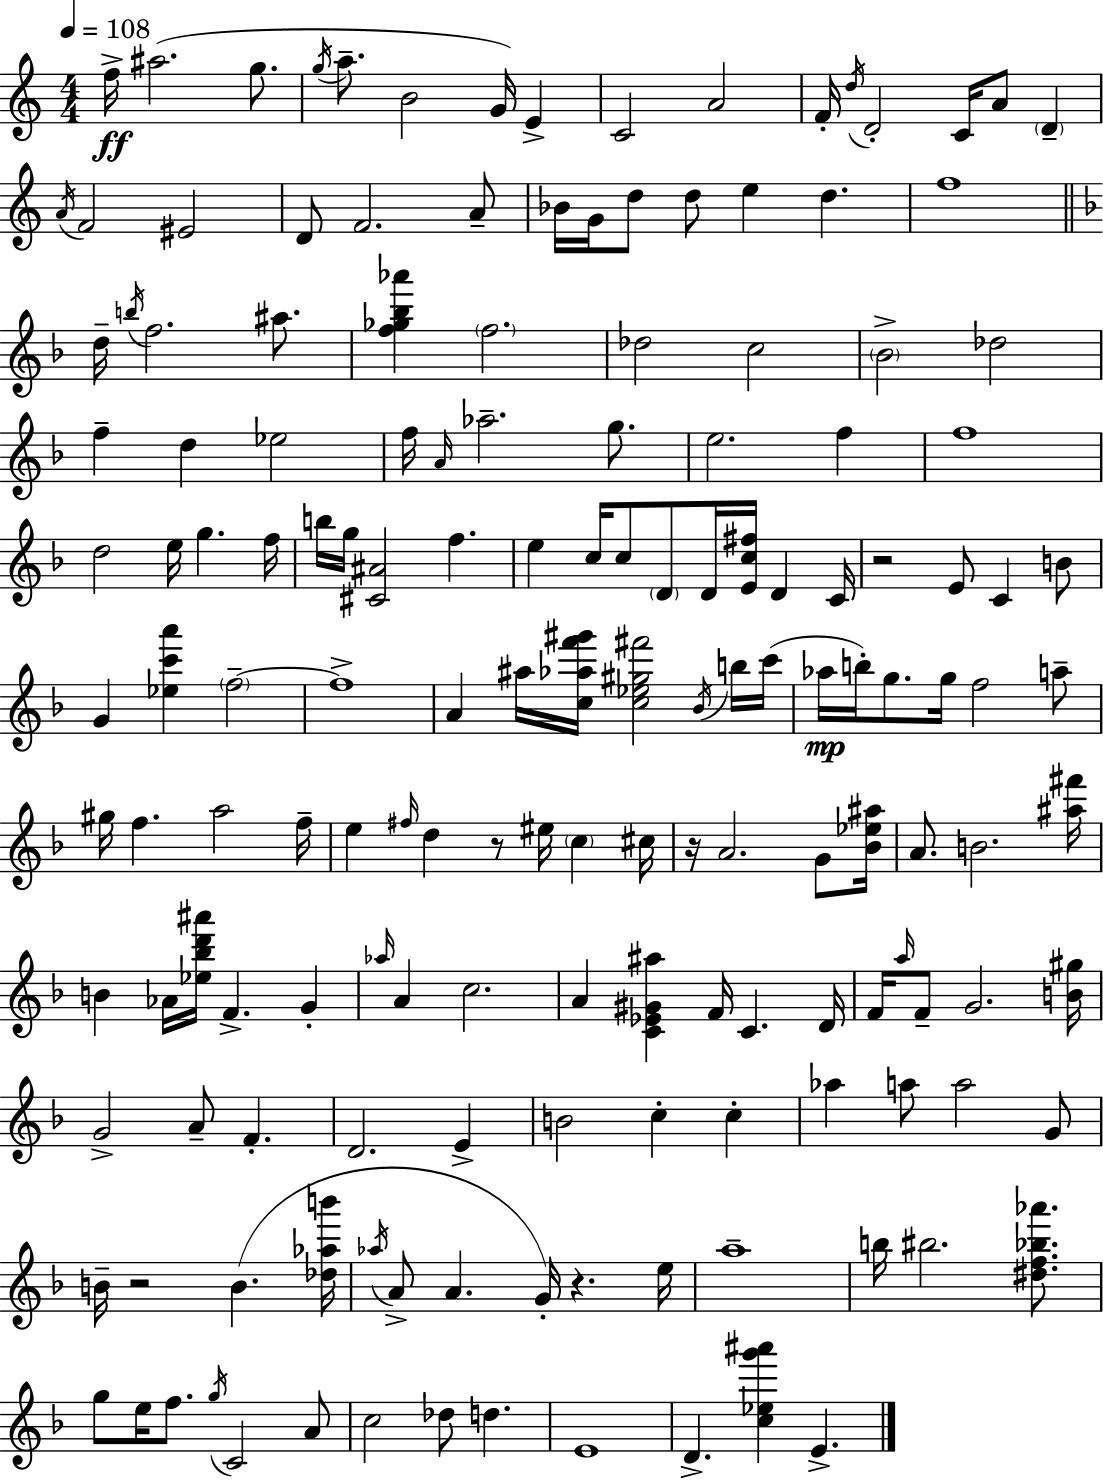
{
  \clef treble
  \numericTimeSignature
  \time 4/4
  \key c \major
  \tempo 4 = 108
  f''16->\ff ais''2.( g''8. | \acciaccatura { g''16 } a''8.-- b'2 g'16) e'4-> | c'2 a'2 | f'16-. \acciaccatura { d''16 } d'2-. c'16 a'8 \parenthesize d'4-- | \break \acciaccatura { a'16 } f'2 eis'2 | d'8 f'2. a'8-- | bes'16 g'16 d''8 d''8 e''4 d''4. | f''1 | \break \bar "||" \break \key f \major d''16-- \acciaccatura { b''16 } f''2. ais''8. | <f'' ges'' bes'' aes'''>4 \parenthesize f''2. | des''2 c''2 | \parenthesize bes'2-> des''2 | \break f''4-- d''4 ees''2 | f''16 \grace { a'16 } aes''2.-- g''8. | e''2. f''4 | f''1 | \break d''2 e''16 g''4. f''16 | b''16 g''16 <cis' ais'>2 f''4. | e''4 c''16 c''8 \parenthesize d'8 d'16 <e' c'' fis''>16 d'4 c'16 | r2 e'8 c'4 b'8 | \break g'4 <ees'' c''' a'''>4 \parenthesize f''2--~ | f''1-> | a'4 ais''16 <c'' aes'' f''' gis'''>16 <c'' ees'' gis'' fis'''>2 \acciaccatura { bes'16 } b''16 c'''16( | aes''16\mp b''16-.) g''8. g''16 f''2 a''8-- | \break gis''16 f''4. a''2 f''16-- | e''4 \grace { fis''16 } d''4 r8 eis''16 \parenthesize c''4 cis''16 | r16 a'2. g'8 <bes' ees'' ais''>16 | a'8. b'2. <ais'' fis'''>16 | \break b'4 aes'16 <ees'' bes'' d''' ais'''>16 f'4.-> g'4-. | \grace { aes''16 } a'4 c''2. | a'4 <c' ees' gis' ais''>4 f'16 c'4. d'16 | f'16 \grace { a''16 } f'8-- g'2. <b' gis''>16 | \break g'2-> a'8-- f'4.-. | d'2. e'4-> | b'2 c''4-. c''4-. | aes''4 a''8 a''2 g'8 | \break b'16-- r2 b'4.( <des'' aes'' b'''>16 | \acciaccatura { aes''16 } a'8-> a'4. g'16-.) r4. e''16 | a''1-- | b''16 bis''2. <dis'' f'' bes'' aes'''>8. | \break g''8 e''16 f''8. \acciaccatura { g''16 } c'2 a'8 | c''2 des''8 d''4. | e'1 | d'4.-> <c'' ees'' g''' ais'''>4 e'4.-> | \break \bar "|."
}